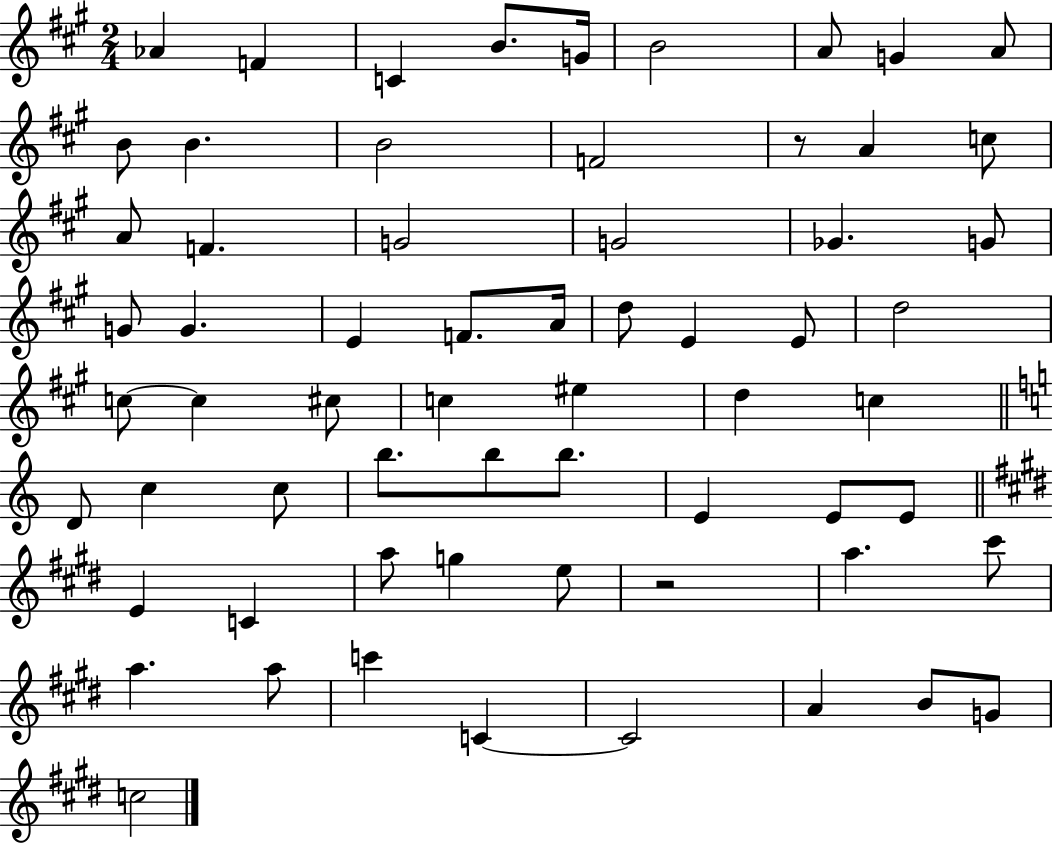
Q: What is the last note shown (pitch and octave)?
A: C5